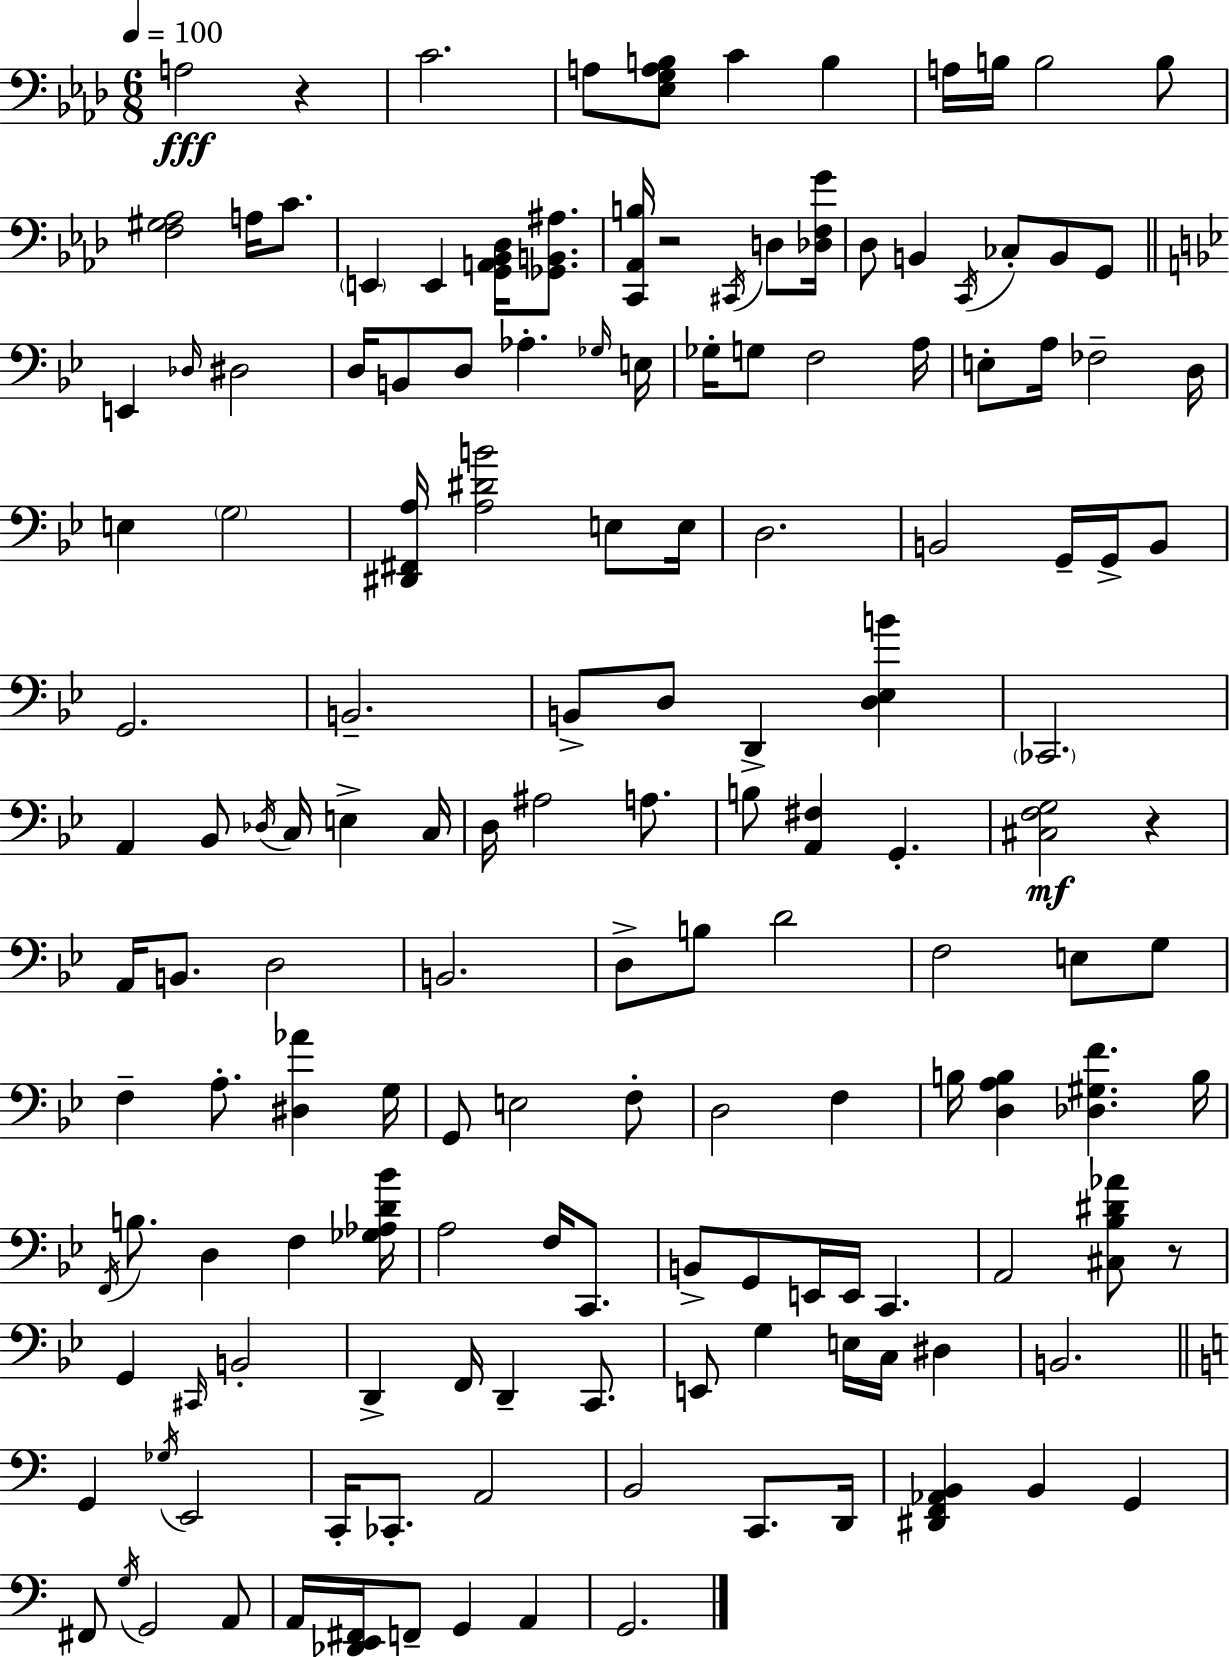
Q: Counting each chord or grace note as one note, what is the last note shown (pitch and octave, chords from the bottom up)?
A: G2